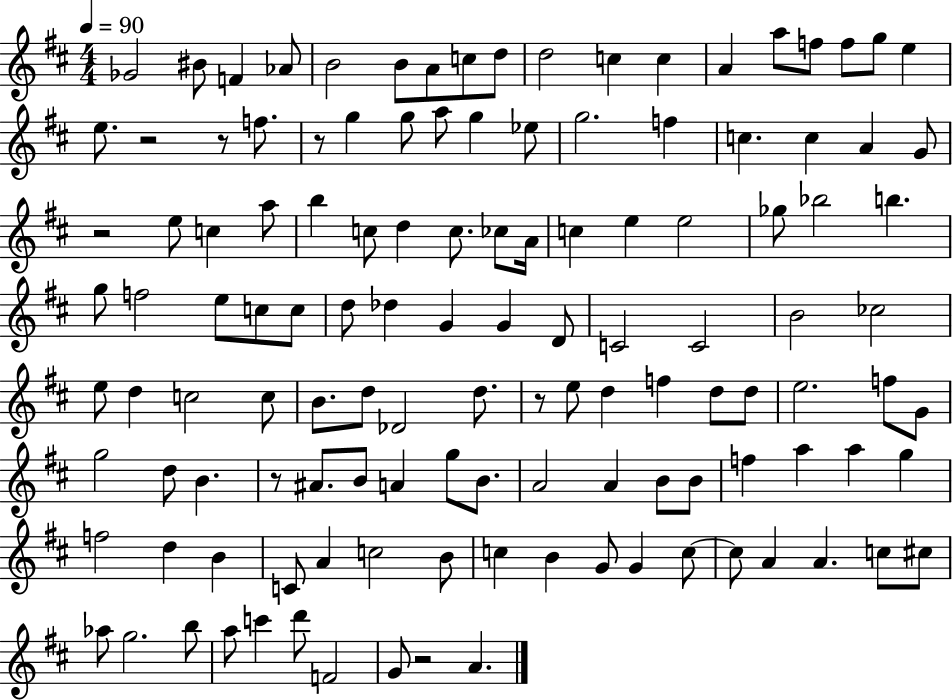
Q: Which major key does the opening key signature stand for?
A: D major